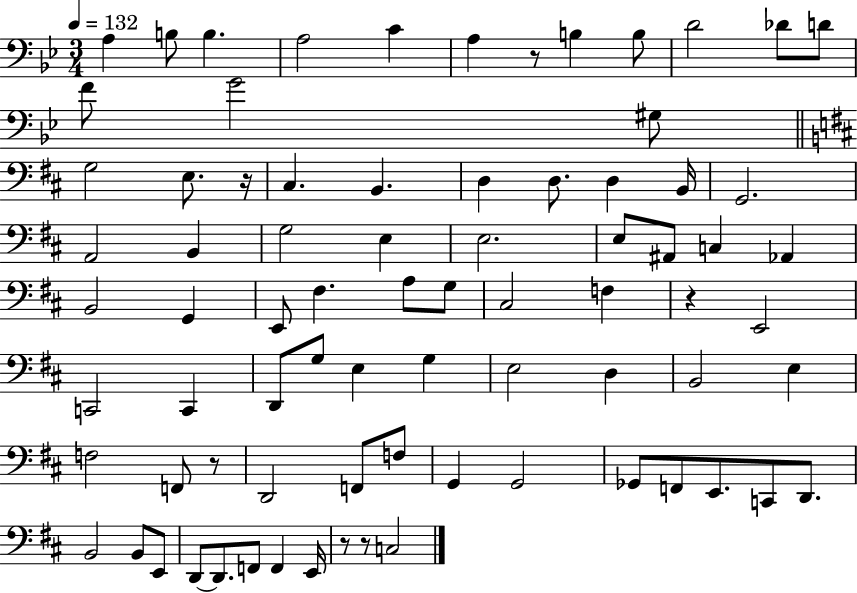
A3/q B3/e B3/q. A3/h C4/q A3/q R/e B3/q B3/e D4/h Db4/e D4/e F4/e G4/h G#3/e G3/h E3/e. R/s C#3/q. B2/q. D3/q D3/e. D3/q B2/s G2/h. A2/h B2/q G3/h E3/q E3/h. E3/e A#2/e C3/q Ab2/q B2/h G2/q E2/e F#3/q. A3/e G3/e C#3/h F3/q R/q E2/h C2/h C2/q D2/e G3/e E3/q G3/q E3/h D3/q B2/h E3/q F3/h F2/e R/e D2/h F2/e F3/e G2/q G2/h Gb2/e F2/e E2/e. C2/e D2/e. B2/h B2/e E2/e D2/e D2/e. F2/e F2/q E2/s R/e R/e C3/h